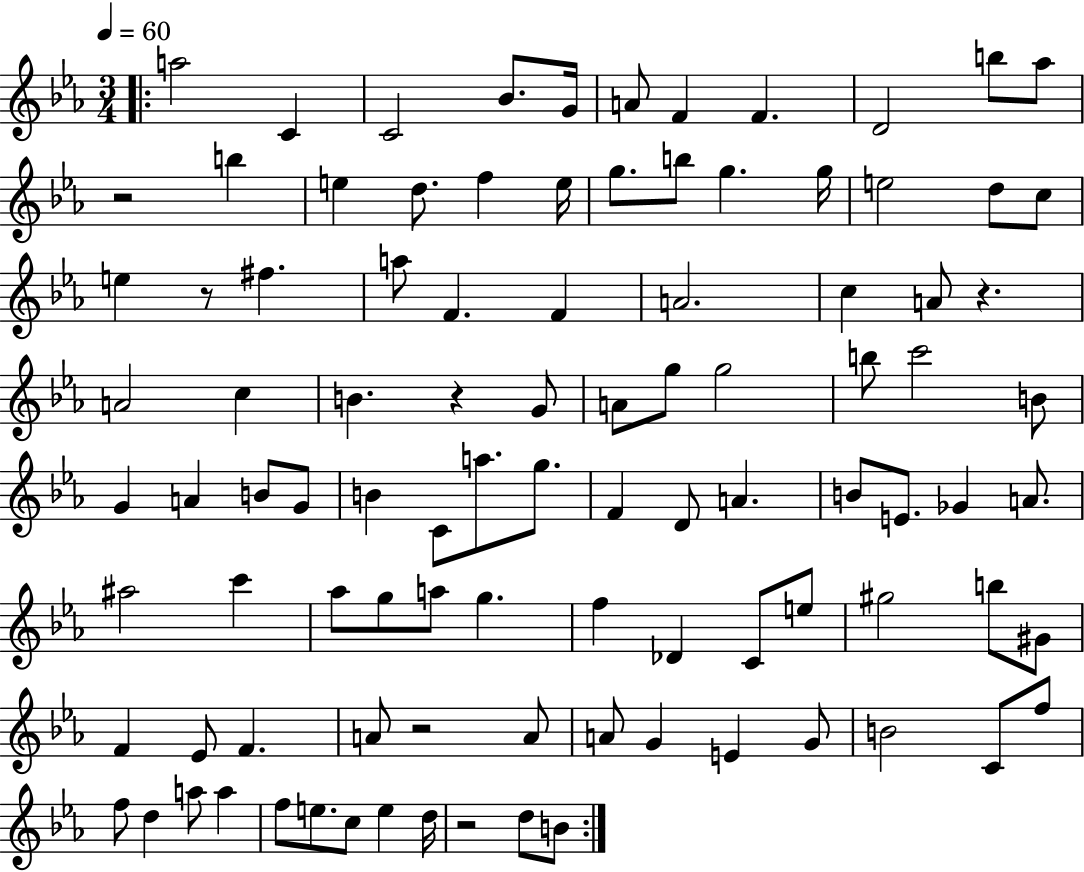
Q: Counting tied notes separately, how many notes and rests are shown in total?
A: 98